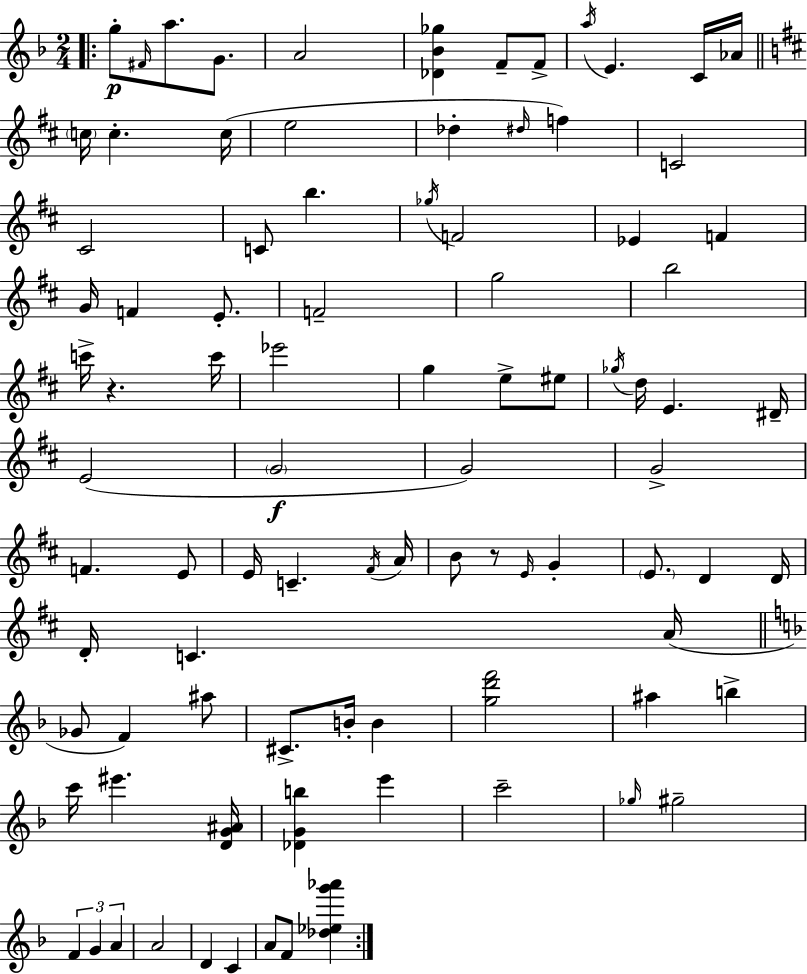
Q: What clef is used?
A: treble